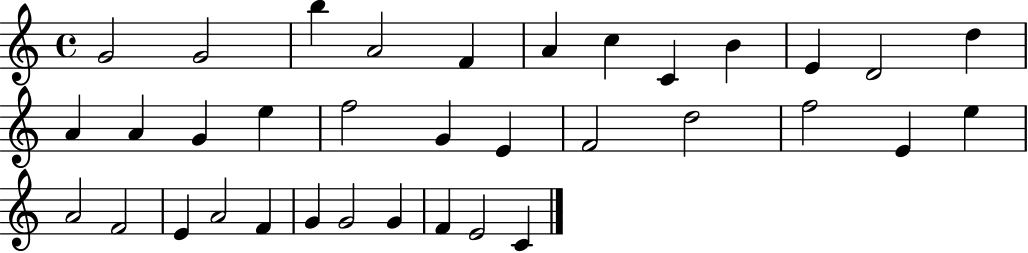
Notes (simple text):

G4/h G4/h B5/q A4/h F4/q A4/q C5/q C4/q B4/q E4/q D4/h D5/q A4/q A4/q G4/q E5/q F5/h G4/q E4/q F4/h D5/h F5/h E4/q E5/q A4/h F4/h E4/q A4/h F4/q G4/q G4/h G4/q F4/q E4/h C4/q